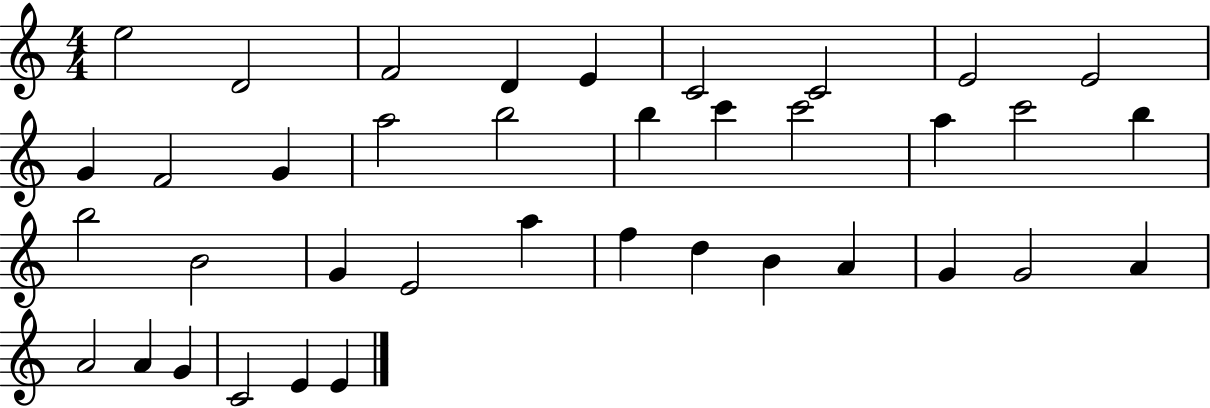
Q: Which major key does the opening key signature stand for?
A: C major